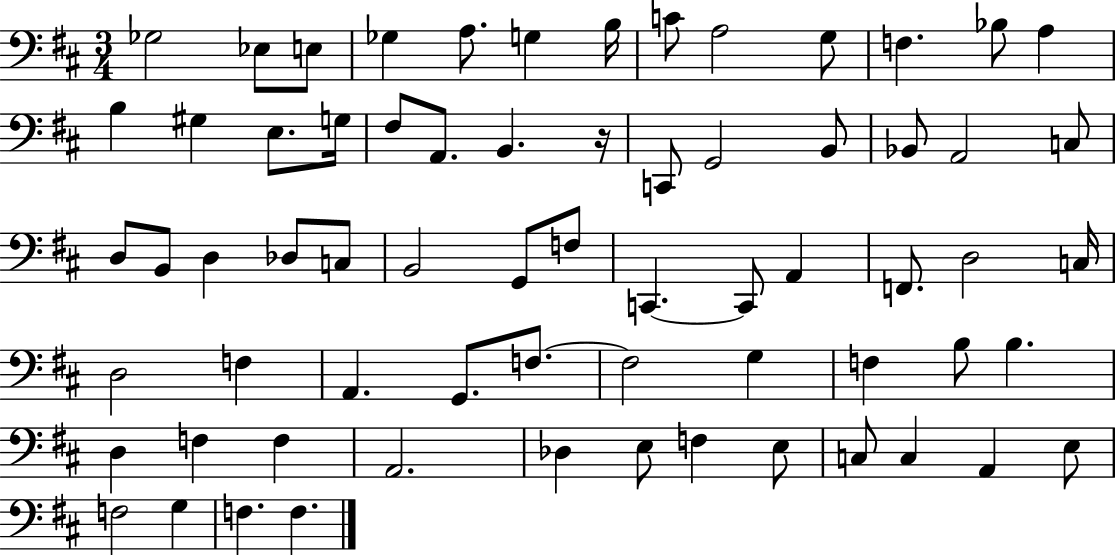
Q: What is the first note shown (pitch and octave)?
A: Gb3